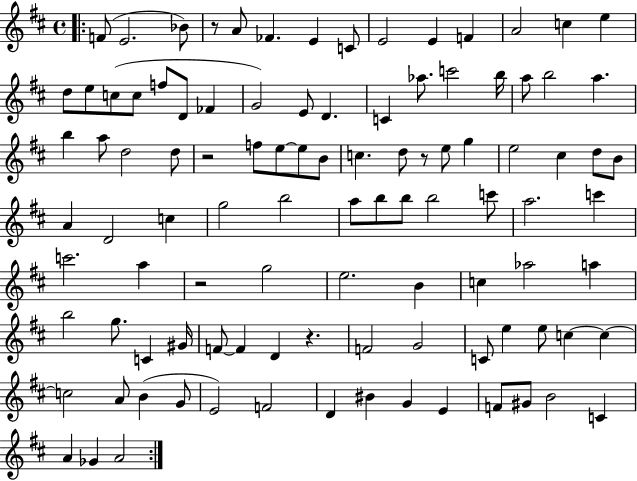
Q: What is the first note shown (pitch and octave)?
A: F4